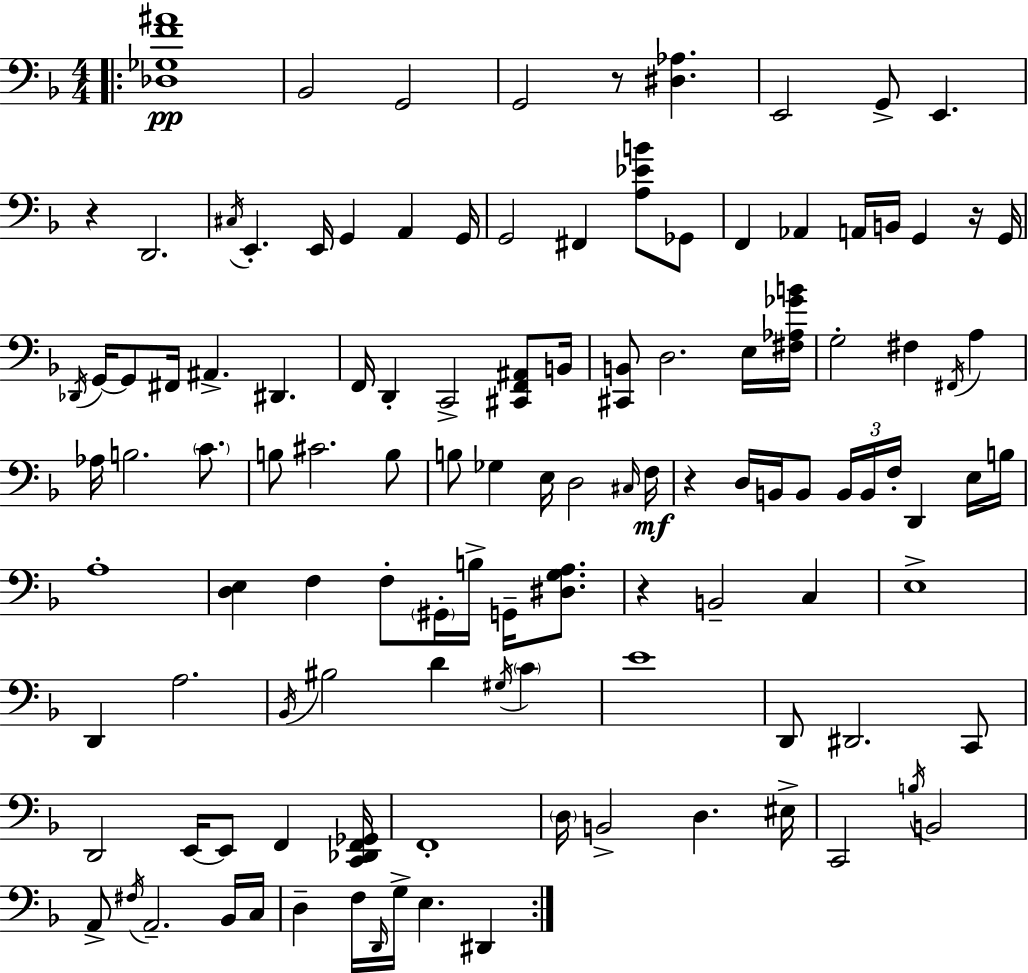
{
  \clef bass
  \numericTimeSignature
  \time 4/4
  \key f \major
  \repeat volta 2 { \bar ".|:" <des ges f' ais'>1\pp | bes,2 g,2 | g,2 r8 <dis aes>4. | e,2 g,8-> e,4. | \break r4 d,2. | \acciaccatura { cis16 } e,4.-. e,16 g,4 a,4 g,16 | g,2 fis,4 <a ees' b'>8 ges,8 | f,4 aes,4 a,16 b,16 g,4 r16 g,16 | \break \acciaccatura { des,16 } g,16~ g,8 fis,16 ais,4.-> dis,4. | f,16 d,4-. c,2-> <cis, f, ais,>8 b,16 | <cis, b,>8 d2. e16 <fis aes ges' b'>16 | g2-. fis4 \acciaccatura { fis,16 } a4 | \break aes16 b2. \parenthesize c'8. | b8 cis'2. b8 | b8 ges4 e16 d2 \grace { cis16 } f16\mf | r4 d16 b,16 b,8 \tuplet 3/2 { b,16 b,16 f16-. } d,4 e16 b16 | \break a1-. | <d e>4 f4 f8-. \parenthesize gis,16-. b16-> g,16-- <dis g a>8. | r4 b,2-- c4 | e1-> | \break d,4 a2. | \acciaccatura { bes,16 } bis2 d'4 \acciaccatura { gis16 } \parenthesize c'4 | e'1 | d,8 dis,2. c,8 | \break d,2 e,16~ e,8 f,4 <c, des, f, ges,>16 | f,1-. | \parenthesize d16 b,2-> d4. eis16-> | c,2 \acciaccatura { b16 } b,2 | \break a,8-> \acciaccatura { fis16 } a,2.-- bes,16 c16 | d4-- f16 \grace { d,16 } g16-> e4. dis,4 | }
}